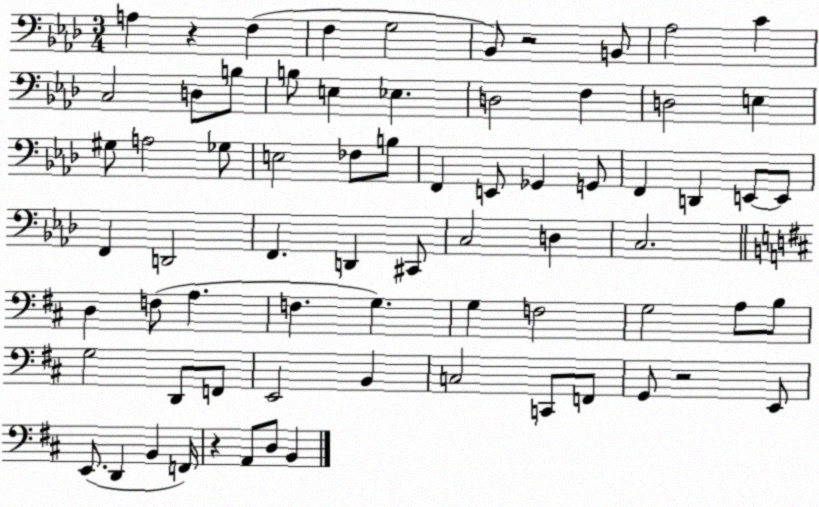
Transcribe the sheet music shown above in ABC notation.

X:1
T:
M:3/4
L:1/8
K:Ab clef=bass
=A,2 z2 (F,2 | F,2 G,4 | B,,) z4 =B,, | A,4 C2 |
C,4 =D, =B, | =B, =E,2 _E,3 | =D,4 F,2 | =D,4 =E,2 |
^G, =A,4 _G, | =E,4 _F, =B, | F,,2 =E,, _G,,2 =G,, | F,,2 =D,,2 =E,,- =E,, |
F,,2 =D,,4 | F,,3 =D,,2 ^C,, | C,4 =D,2 | C,6 ||
K:D clef=bass
D,2 (=F, A,3 | =F,3 G,3) | G,2 =F,4 | G,4 A, B, |
G,4 D,, =F,, | E,,4 B,,2 | =C,4 =C,, =F,, | G,, z4 E,, |
(E,,3/2 D,,2 B,,2 =F,,/2) | z2 A,, D, B,,2 |]